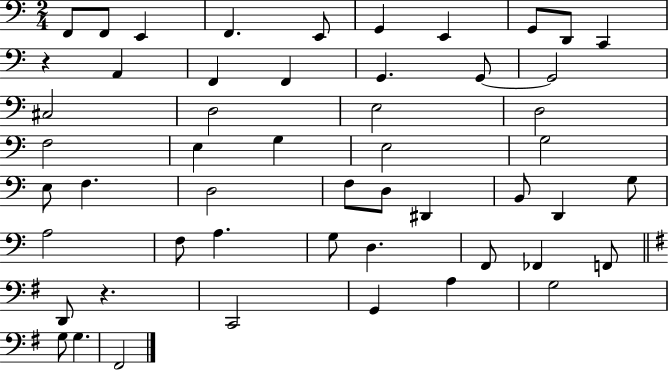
{
  \clef bass
  \numericTimeSignature
  \time 2/4
  \key c \major
  f,8 f,8 e,4 | f,4. e,8 | g,4 e,4 | g,8 d,8 c,4 | \break r4 a,4 | f,4 f,4 | g,4. g,8~ | g,2 | \break cis2 | d2 | e2 | d2 | \break f2 | e4 g4 | e2 | g2 | \break e8 f4. | d2 | f8 d8 dis,4 | b,8 d,4 g8 | \break a2 | f8 a4. | g8 d4. | f,8 fes,4 f,8 | \break \bar "||" \break \key g \major d,8 r4. | c,2 | g,4 a4 | g2 | \break g8 g4. | fis,2 | \bar "|."
}